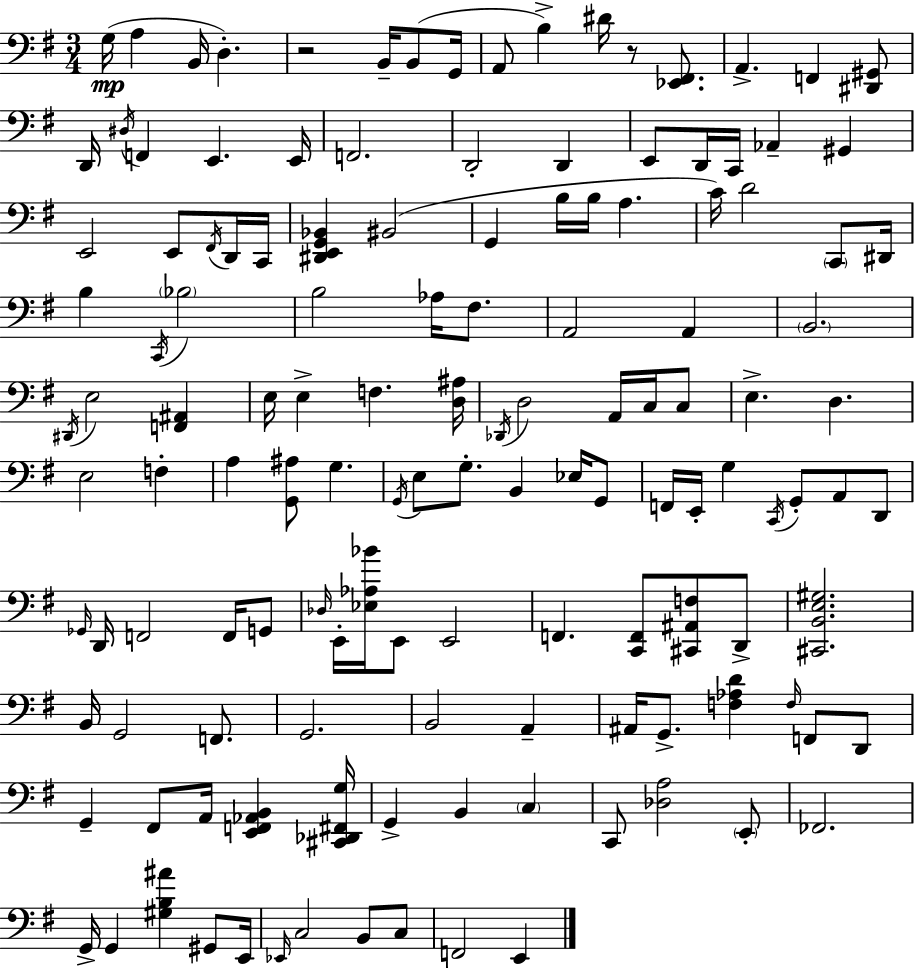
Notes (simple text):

G3/s A3/q B2/s D3/q. R/h B2/s B2/e G2/s A2/e B3/q D#4/s R/e [Eb2,F#2]/e. A2/q. F2/q [D#2,G#2]/e D2/s {D#3/s} F2/q E2/q. E2/s F2/h. D2/h D2/q E2/e D2/s C2/s Ab2/q G#2/q E2/h E2/e {F#2/s} D2/s C2/s [D#2,E2,G2,Bb2]/q B#2/h G2/q B3/s B3/s A3/q. C4/s D4/h C2/e D#2/s B3/q {C2/s} Bb3/h B3/h Ab3/s F#3/e. A2/h A2/q B2/h. {D#2/s} E3/h [F2,A#2]/q E3/s E3/q F3/q. [D3,A#3]/s {Db2/s} D3/h A2/s C3/s C3/e E3/q. D3/q. E3/h F3/q A3/q [G2,A#3]/e G3/q. {G2/s} E3/e G3/e. B2/q Eb3/s G2/e F2/s E2/s G3/q {C2/s} G2/e A2/e D2/e {Gb2/s} D2/s F2/h F2/s G2/e {Db3/s} E2/s [Eb3,Ab3,Bb4]/s E2/e E2/h F2/q. [C2,F2]/e [C#2,A#2,F3]/e D2/e [C#2,B2,E3,G#3]/h. B2/s G2/h F2/e. G2/h. B2/h A2/q A#2/s G2/e. [F3,Ab3,D4]/q {F3/s} F2/e D2/e G2/q F#2/e A2/s [E2,F2,Ab2,B2]/q [C#2,Db2,F#2,G3]/s G2/q B2/q C3/q C2/e [Db3,A3]/h E2/e Fb2/h. G2/s G2/q [G#3,B3,A#4]/q G#2/e E2/s {Eb2/s} C3/h B2/e C3/e F2/h E2/q